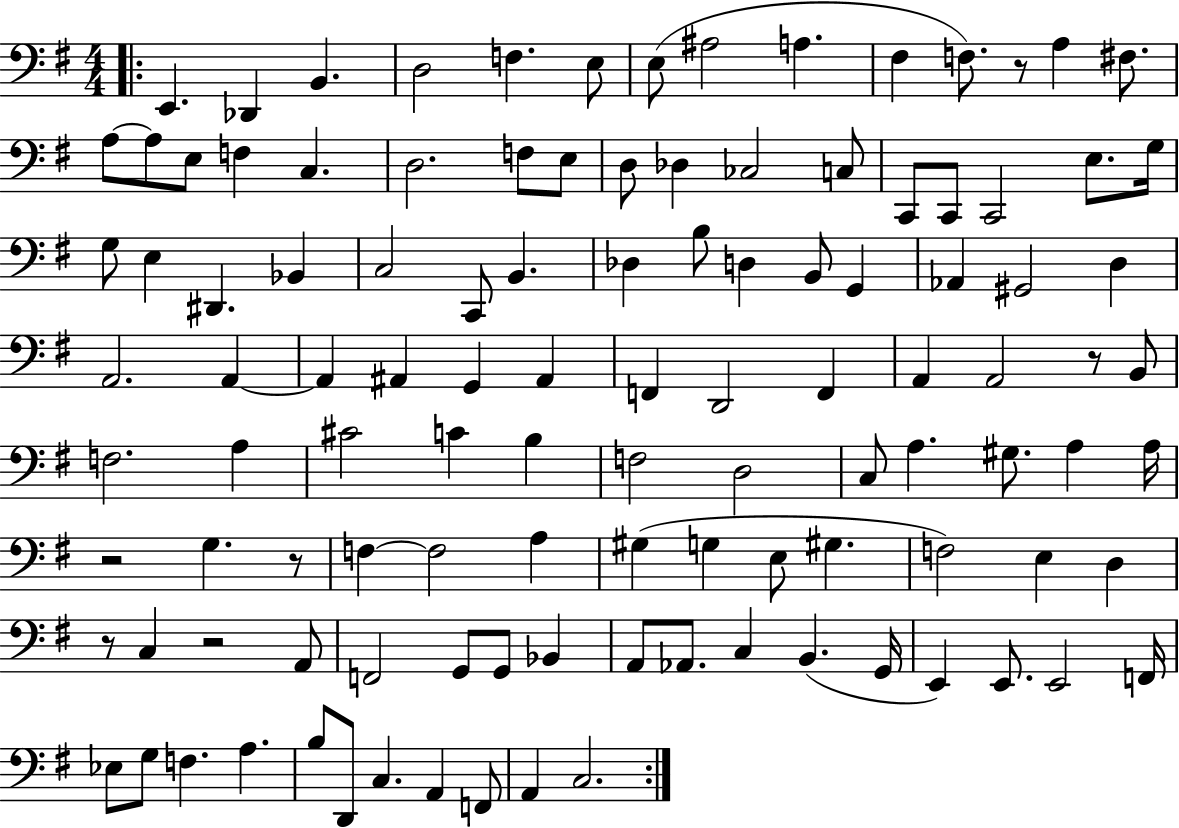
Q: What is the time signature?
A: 4/4